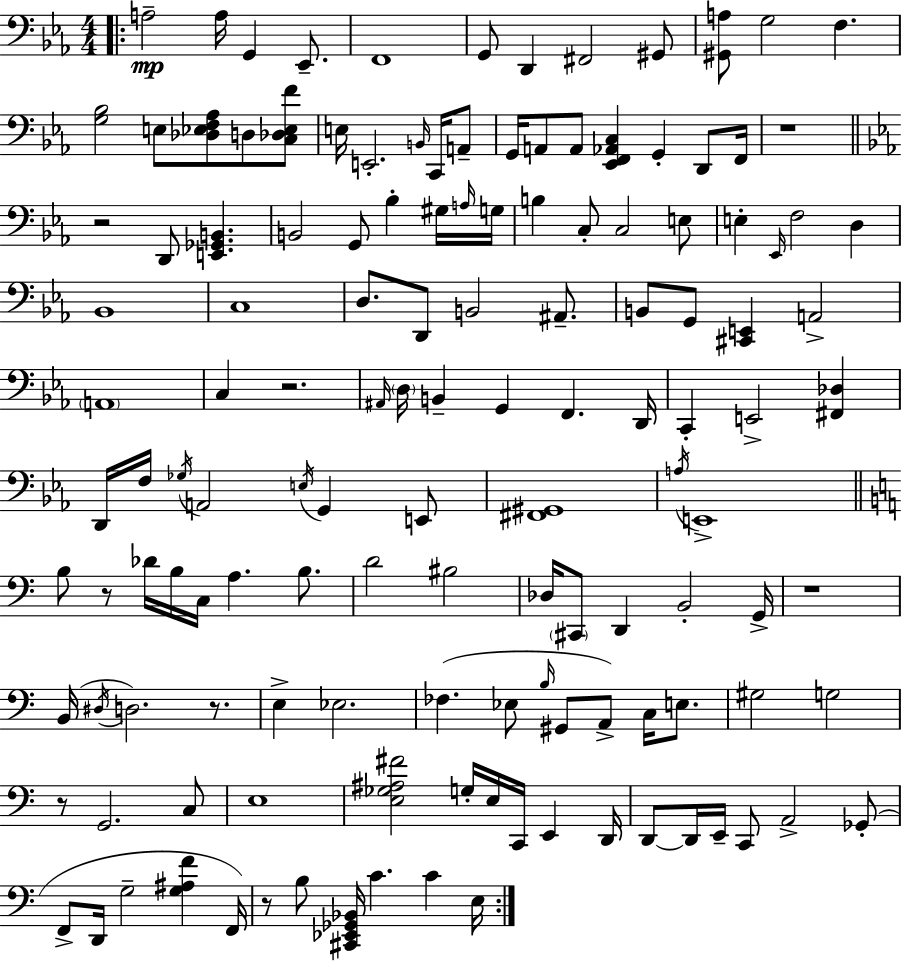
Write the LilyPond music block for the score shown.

{
  \clef bass
  \numericTimeSignature
  \time 4/4
  \key c \minor
  \repeat volta 2 { \bar ".|:" a2--\mp a16 g,4 ees,8.-- | f,1 | g,8 d,4 fis,2 gis,8 | <gis, a>8 g2 f4. | \break <g bes>2 e8 <des ees f aes>8 d8 <c des ees f'>8 | e16 e,2.-. \grace { b,16 } c,16 a,8-- | g,16 a,8 a,8 <ees, f, aes, c>4 g,4-. d,8 f,16 | r1 | \break \bar "||" \break \key ees \major r2 d,8 <e, ges, b,>4. | b,2 g,8 bes4-. gis16 \grace { a16 } g16 | b4 c8-. c2 e8 | e4-. \grace { ees,16 } f2 d4 | \break bes,1 | c1 | d8. d,8 b,2 ais,8.-- | b,8 g,8 <cis, e,>4 a,2-> | \break \parenthesize a,1 | c4 r2. | \grace { ais,16 } \parenthesize d16 b,4-- g,4 f,4. d,16 | c,4-. e,2-> <fis, des>4 | \break d,16 f16 \acciaccatura { ges16 } a,2 \acciaccatura { e16 } g,4 e,8 | <fis, gis,>1 | \acciaccatura { a16 } e,1-> | \bar "||" \break \key c \major b8 r8 des'16 b16 c16 a4. b8. | d'2 bis2 | des16 \parenthesize cis,8 d,4 b,2-. g,16-> | r1 | \break b,16( \acciaccatura { dis16 } d2.) r8. | e4-> ees2. | fes4.( ees8 \grace { b16 } gis,8 a,8->) c16 e8. | gis2 g2 | \break r8 g,2. c8 | e1 | <e ges ais fis'>2 g16-. e16 c,16 e,4 d,16 | d,8~ d,16 e,16-- c,8 a,2-> ges,8-.( | \break f,8-> d,16 g2-- <g ais f'>4 f,16) | r8 b8 <cis, ees, ges, bes,>16 c'4. c'4 e16 | }
}